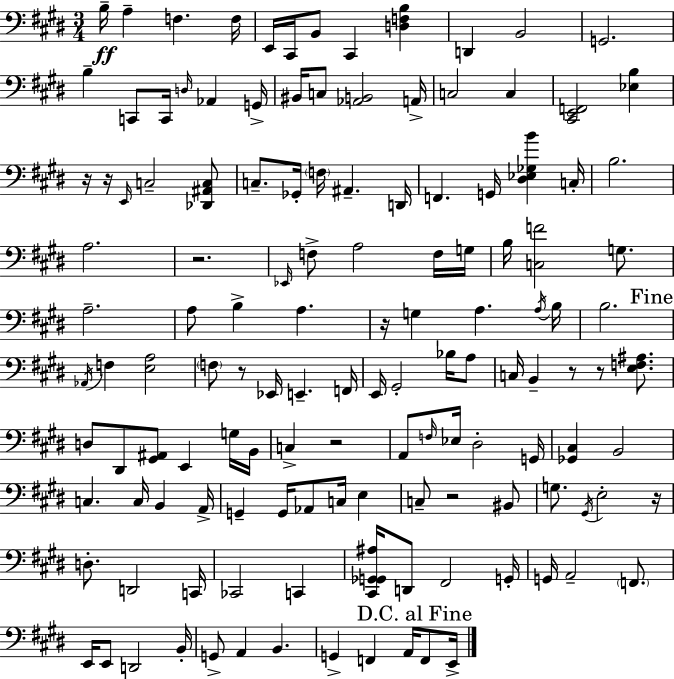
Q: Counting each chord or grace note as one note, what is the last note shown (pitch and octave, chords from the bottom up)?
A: E2